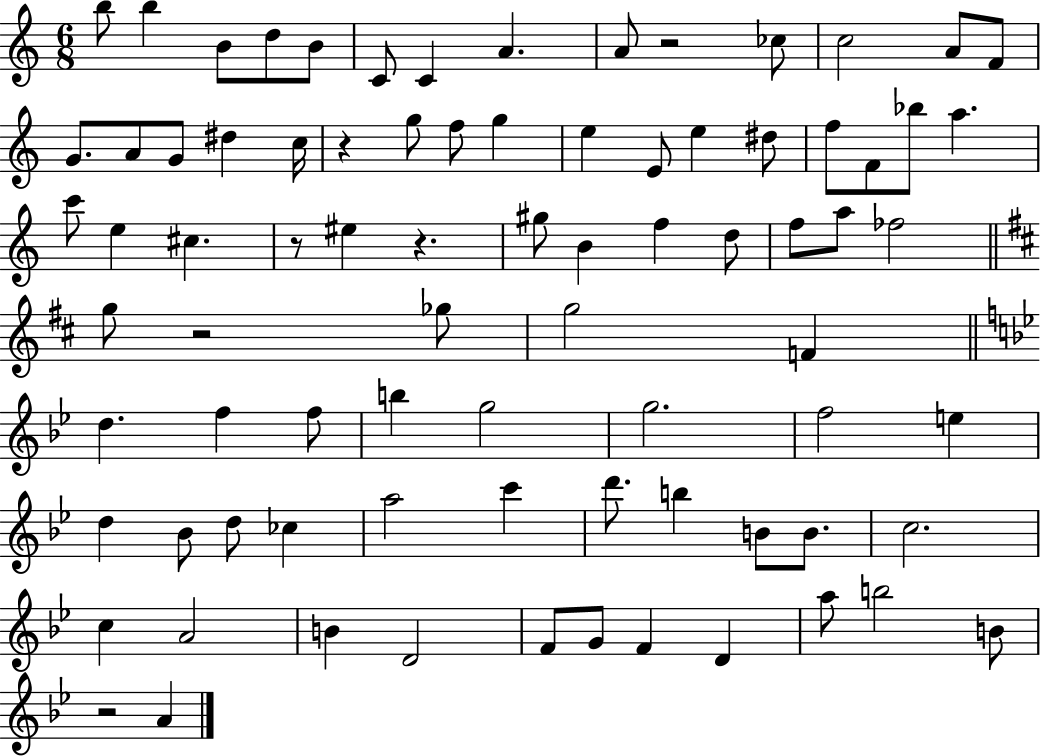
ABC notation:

X:1
T:
M:6/8
L:1/8
K:C
b b2 B d B | C C2 A3 | A z4 _c | c4 A F |
G3/2 A G ^d2 c/2 | z2 g f g2 | e2 E e2 ^d | f F _b a3 |
c' e2 ^c3 | z ^e2 z3 | ^g B2 f2 d | f a _f4 ||
K:D
g z4 _g | g4 =F2 ||
K:Bb
d3 f2 f | =b2 g4 | g6 | f4 =e2 |
d2 B d _c2 | a4 c'2 | d'3/2 =b2 =B =B3/2 | c6 |
c2 A4 | =B2 D4 | F G F2 D2 | a =b4 =B |
z4 A2 |]